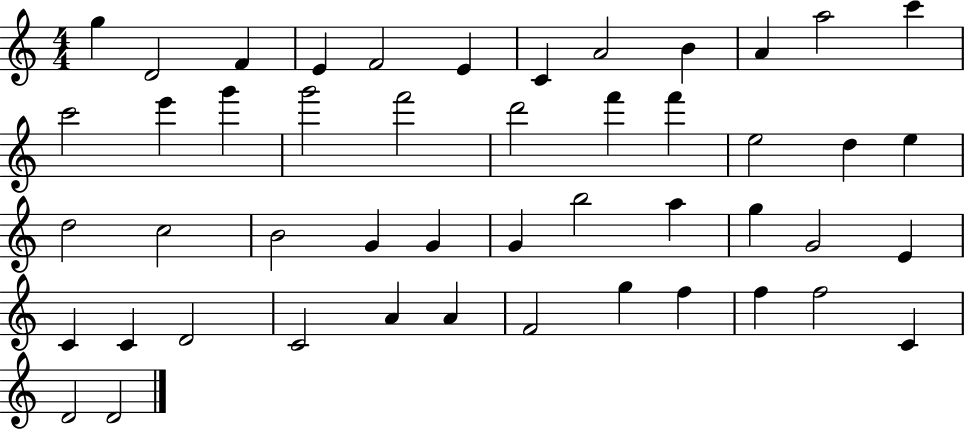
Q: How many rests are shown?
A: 0